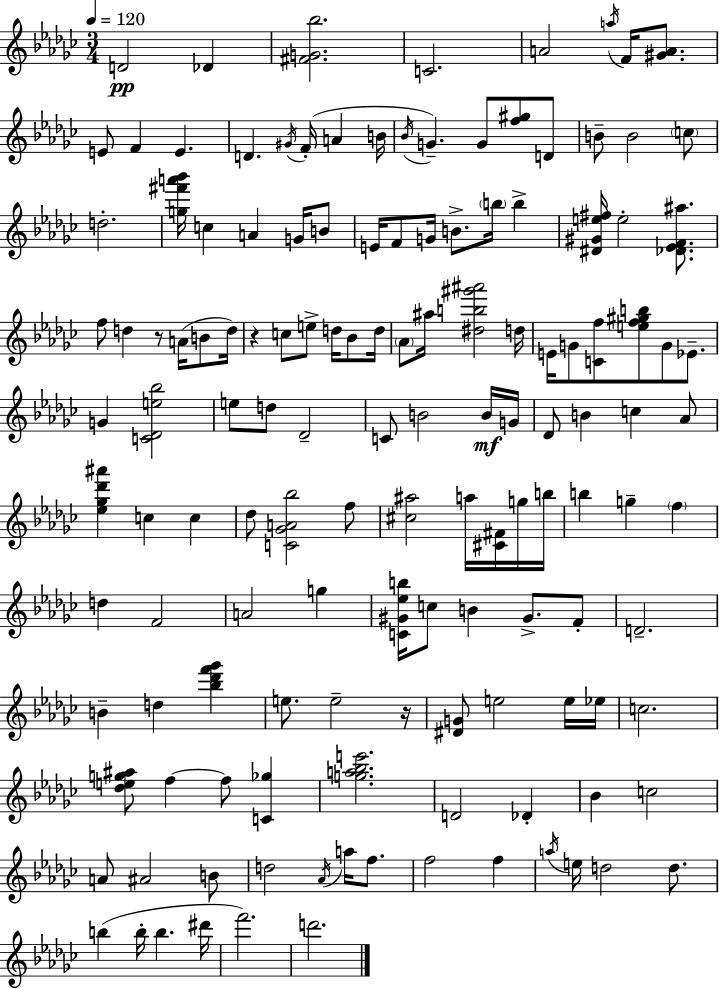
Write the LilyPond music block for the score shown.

{
  \clef treble
  \numericTimeSignature
  \time 3/4
  \key ees \minor
  \tempo 4 = 120
  d'2\pp des'4 | <fis' g' bes''>2. | c'2. | a'2 \acciaccatura { a''16 } f'16 <gis' a'>8. | \break e'8 f'4 e'4. | d'4. \acciaccatura { gis'16 } f'16-.( a'4 b'16 | \acciaccatura { bes'16 }) g'4.-- g'8 <f'' gis''>8 d'8 | b'8-- b'2 \parenthesize c''8 | \break d''2.-. | <g'' fis''' a''' bes'''>16 c''4 a'4 g'16 b'8 | e'16 f'8 g'16 b'8.-> \parenthesize b''16 b''4-> | <dis' gis' e'' fis''>16 e''2-. <des' ees' f' ais''>8. | \break f''8 d''4 r8 a'16( b'8 d''16) | r4 c''8 e''8-> d''16 bes'8 d''16 | \parenthesize aes'8 ais''16 <dis'' b'' gis''' ais'''>2 d''16 | e'16 g'8 <c' f''>8 <e'' f'' gis'' b''>8 g'8 ees'8.-- | \break g'4 <c' des' e'' bes''>2 | e''8 d''8 des'2-- | c'8 b'2 b'16\mf g'16 | des'8 b'4 c''4 aes'8 | \break <ees'' ges'' des''' ais'''>4 c''4 c''4 | des''8 <c' ges' a' bes''>2 f''8 | <cis'' ais''>2 a''16 <cis' fis'>16 g''16 b''16 | b''4 g''4-- \parenthesize f''4 | \break d''4 f'2 | a'2 g''4 | <c' gis' ees'' b''>16 c''8 b'4 gis'8.-> f'8-. | d'2.-- | \break b'4-- d''4 <bes'' des''' f''' ges'''>4 | e''8. e''2-- r16 | <dis' g'>8 e''2 e''16 ees''16 | c''2. | \break <des'' e'' g'' ais''>8 f''4~ f''8 <c' ges''>4 | <g'' a'' bes'' e'''>2. | d'2 des'4-. | bes'4 c''2 | \break a'8 ais'2 b'8 | d''2 \acciaccatura { aes'16 } a''16 f''8. | f''2 f''4 | \acciaccatura { a''16 } e''16 d''2 d''8. | \break b''4( b''16-. b''4. dis'''16 | f'''2.) | d'''2. | \bar "|."
}